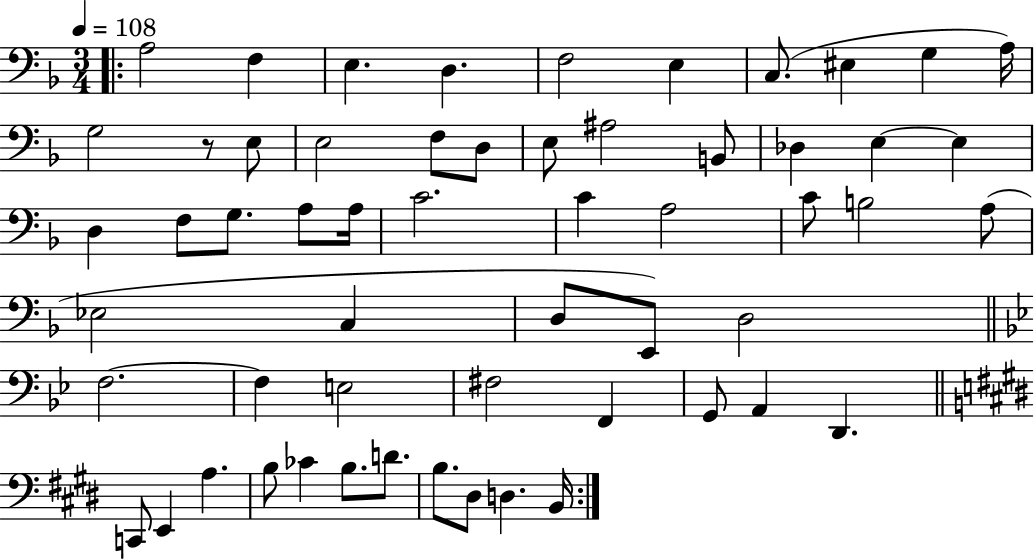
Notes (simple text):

A3/h F3/q E3/q. D3/q. F3/h E3/q C3/e. E#3/q G3/q A3/s G3/h R/e E3/e E3/h F3/e D3/e E3/e A#3/h B2/e Db3/q E3/q E3/q D3/q F3/e G3/e. A3/e A3/s C4/h. C4/q A3/h C4/e B3/h A3/e Eb3/h C3/q D3/e E2/e D3/h F3/h. F3/q E3/h F#3/h F2/q G2/e A2/q D2/q. C2/e E2/q A3/q. B3/e Cb4/q B3/e. D4/e. B3/e. D#3/e D3/q. B2/s